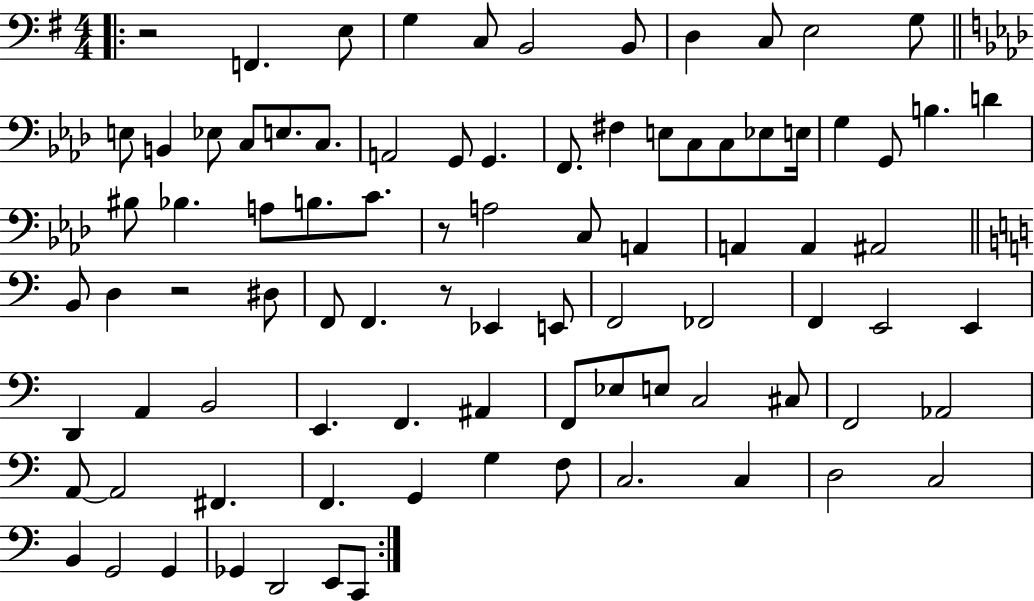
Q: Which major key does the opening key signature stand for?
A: G major